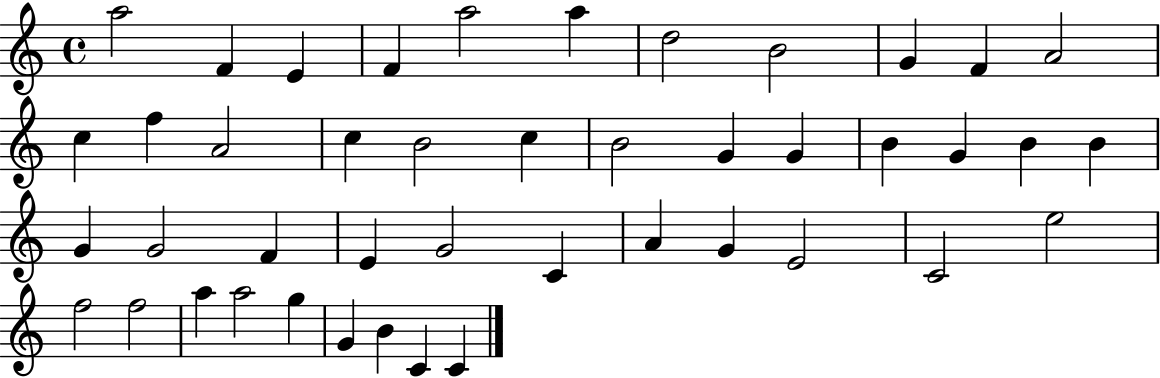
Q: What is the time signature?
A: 4/4